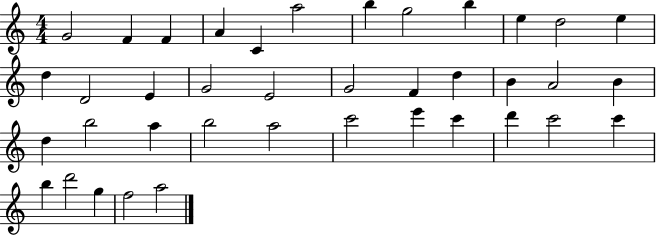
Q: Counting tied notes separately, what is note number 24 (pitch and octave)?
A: D5